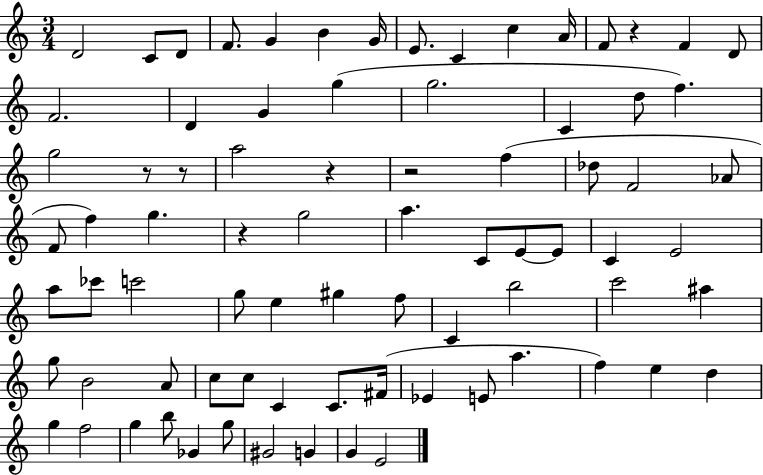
D4/h C4/e D4/e F4/e. G4/q B4/q G4/s E4/e. C4/q C5/q A4/s F4/e R/q F4/q D4/e F4/h. D4/q G4/q G5/q G5/h. C4/q D5/e F5/q. G5/h R/e R/e A5/h R/q R/h F5/q Db5/e F4/h Ab4/e F4/e F5/q G5/q. R/q G5/h A5/q. C4/e E4/e E4/e C4/q E4/h A5/e Cb6/e C6/h G5/e E5/q G#5/q F5/e C4/q B5/h C6/h A#5/q G5/e B4/h A4/e C5/e C5/e C4/q C4/e. F#4/s Eb4/q E4/e A5/q. F5/q E5/q D5/q G5/q F5/h G5/q B5/e Gb4/q G5/e G#4/h G4/q G4/q E4/h